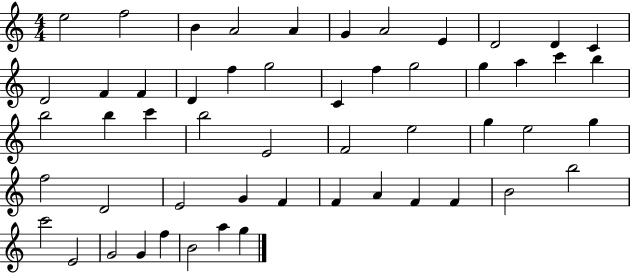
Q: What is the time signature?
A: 4/4